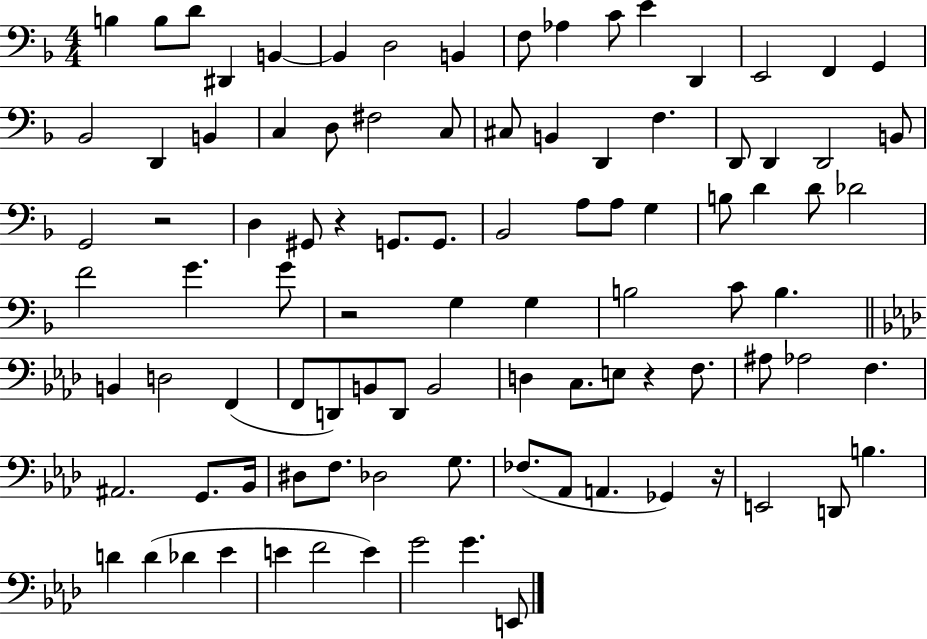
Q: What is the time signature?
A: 4/4